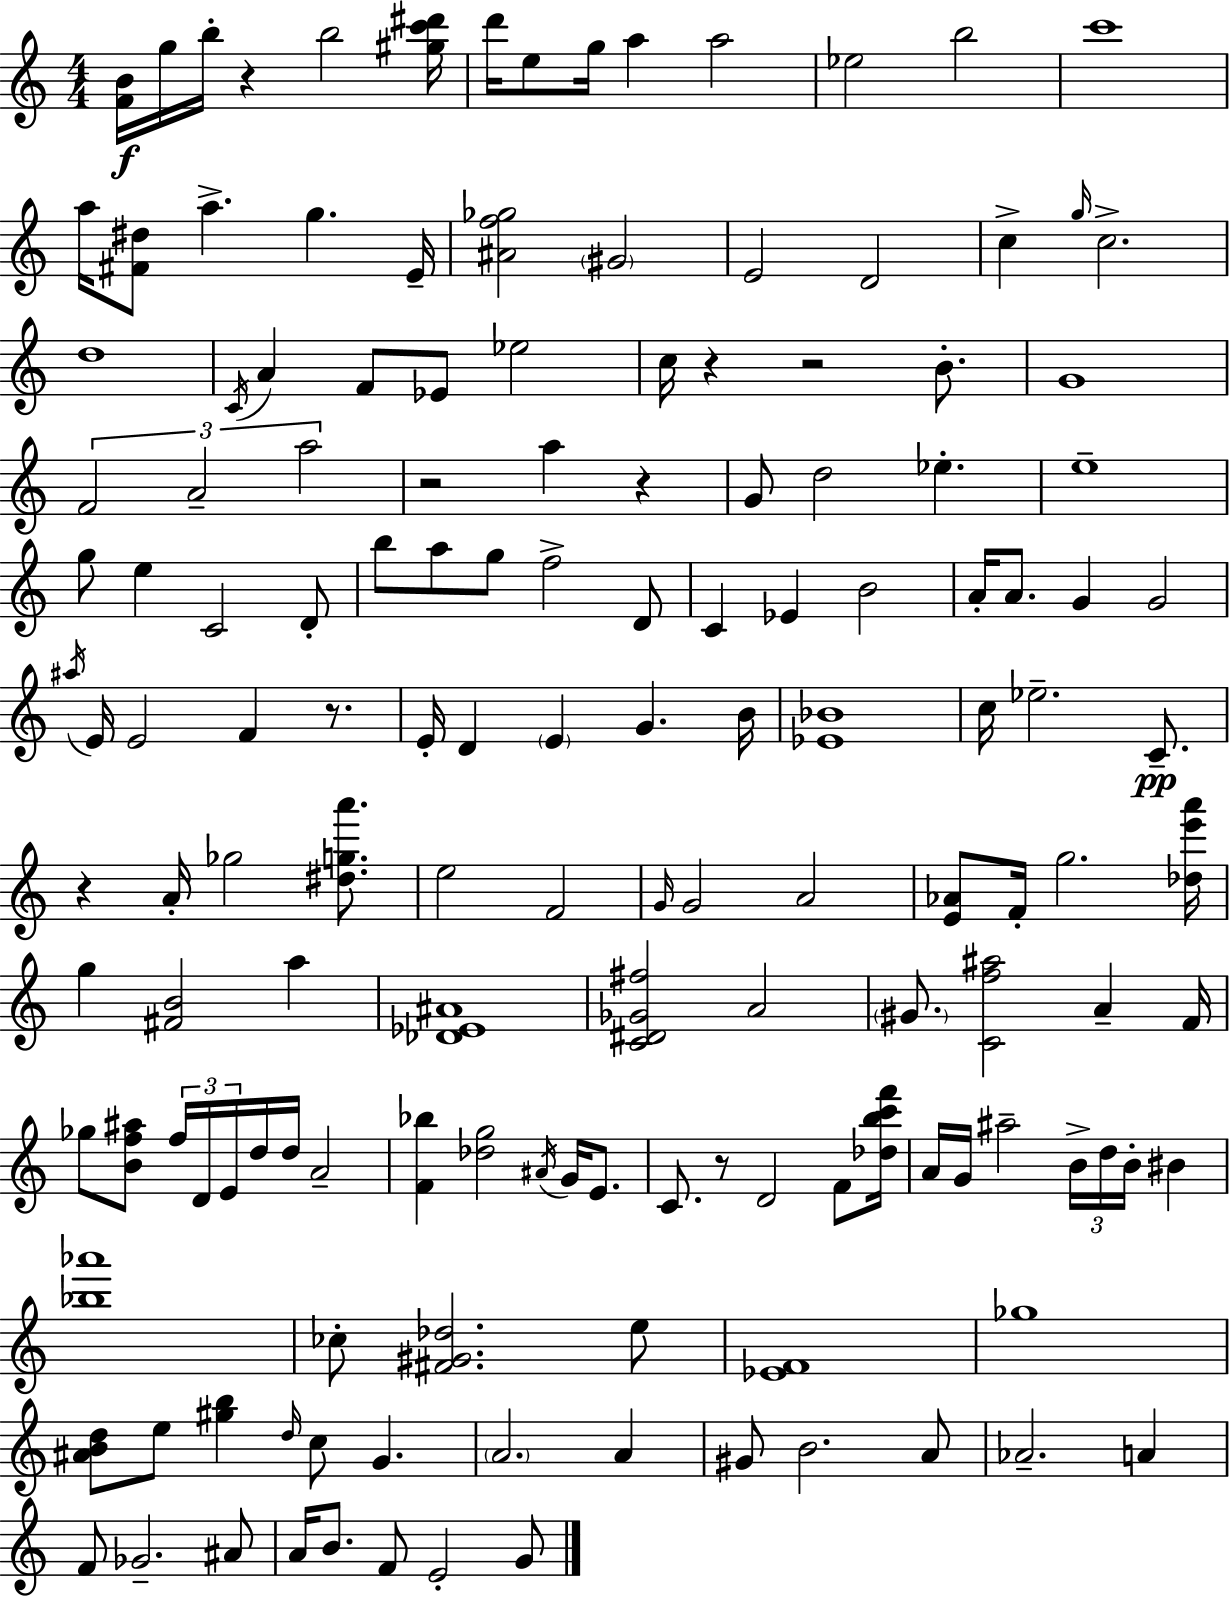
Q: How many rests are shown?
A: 8